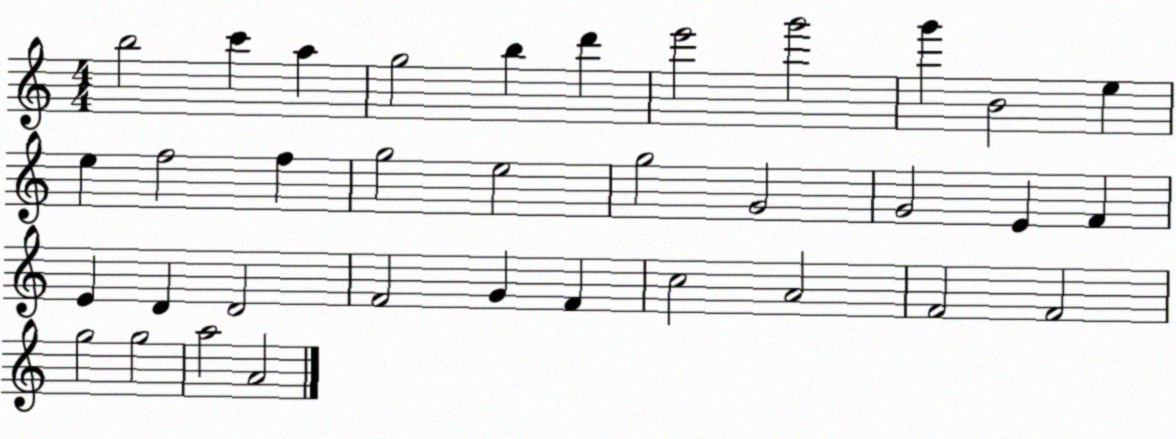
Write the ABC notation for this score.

X:1
T:
M:4/4
L:1/8
K:C
b4 c'2 a2 | g4 b2 d'2 | e'4 g'4 | g'2 B4 e2 |
e2 f4 f2 | g4 e4 | g4 G4 | G4 E2 F2 |
E2 D2 D4 | F4 G2 F2 | c4 A4 | F4 F4 |
g4 g4 | a4 A4 |]